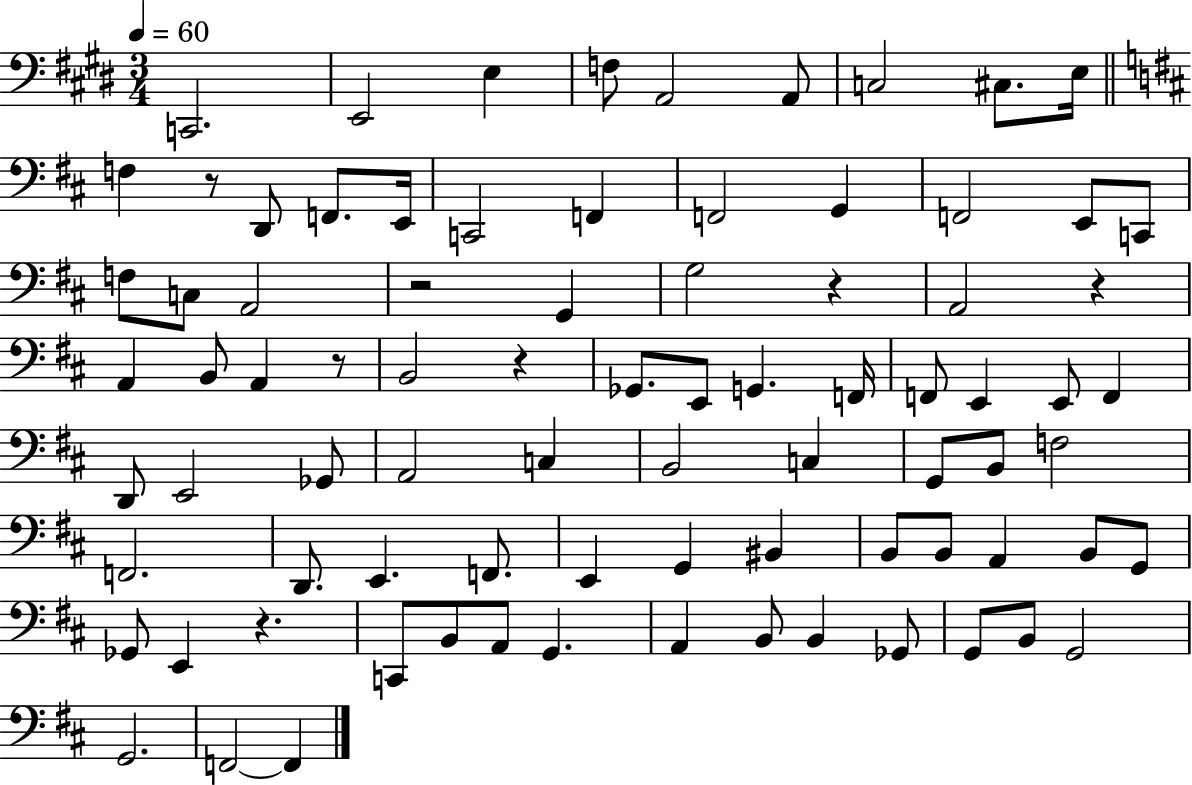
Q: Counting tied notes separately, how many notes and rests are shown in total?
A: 83